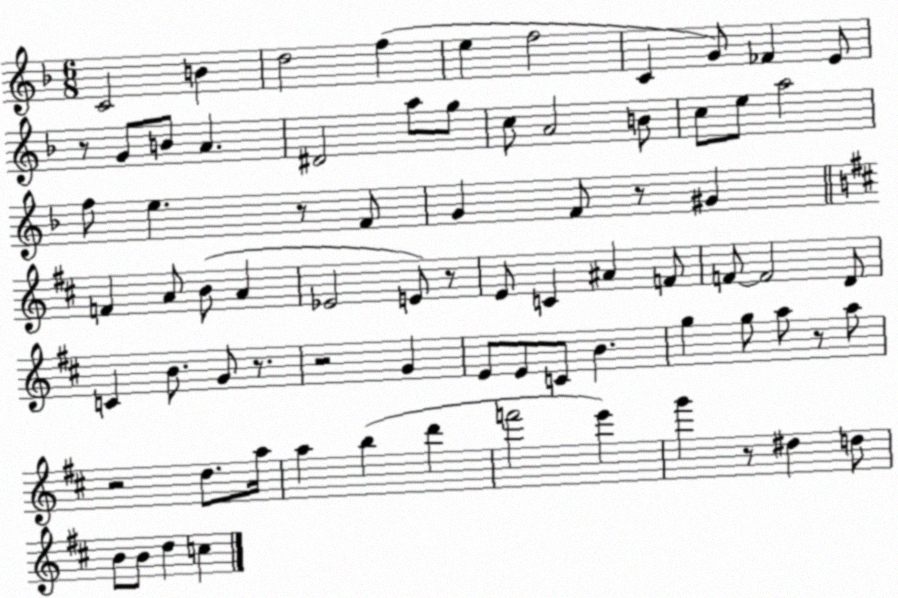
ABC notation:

X:1
T:
M:6/8
L:1/8
K:F
C4 =B2 | d4 (f2 | e2 f4 | C2 G) _F2 E |
z G =B A3 | ^D4 a g | c A4 =B | c e a4 |
f e3 z F | G2 F z ^G2 ||
K:Bm
=F2 A (B A2 | _E4 =E) z | E =C2 ^A2 =F | =F- =F4 D |
=C2 B3/2 G z3/2 | z4 G2 | E E =C B3 | g2 g a z a |
z4 d3/2 a/2 | a2 (b2 d'2 | =f'4 e'2) | g'2 z ^d2 =d |
B B d2 =c2 |]